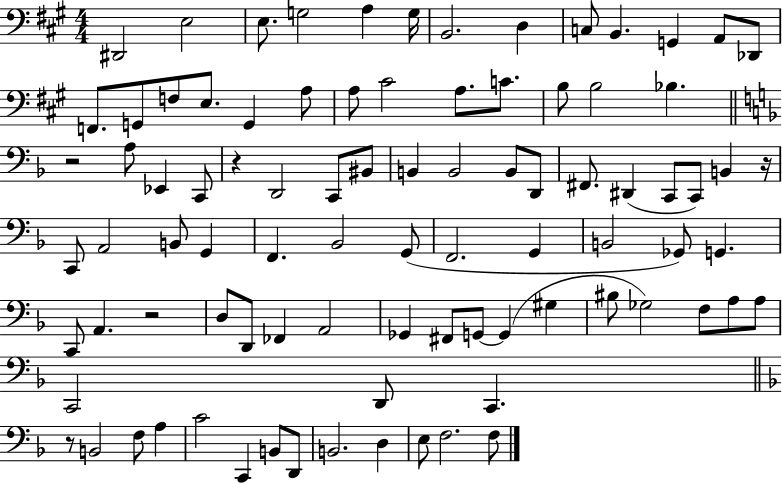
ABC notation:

X:1
T:
M:4/4
L:1/8
K:A clef=bass
^D,,4 E,4 | E,3/2 =G,4 A,2 =G,/2 | B,,6 D,2 | =C, B,,3 =G,,2 A,, _D,, |
=F,,3/2 =G,, =F, E,3/2 =G,,2 A, | A, C4 A,3/2 =C3/2 | B, B,4 _B,3 ||
K:Dm clef=bass
z4 A, _E,,2 C,, | z2 D,,4 C,, ^B,, | =B,,2 =B,,4 =B,, D,, | ^F,,3/2 (^D,,2 C,, C,,) =B,,2 z/2 |
C,, A,,4 =B,, G,,2 | F,,3 B,,4 (G,, | F,,6 G,,2 | =B,,4 _G,,) =G,,3 |
C,, A,,3 z4 | D, D,, _F,,2 A,,4 | _G,,2 ^F,, =G,,- (=G,,2 ^G,2 | ^B, _G,4) F, A, A, |
C,,4 D,, C,,3 ||
K:Dm clef=bass
z =B,,4 F, A,2 | C4 C,,2 =B,, D,, | =B,,6 D,2 | E, F,6 F, |]